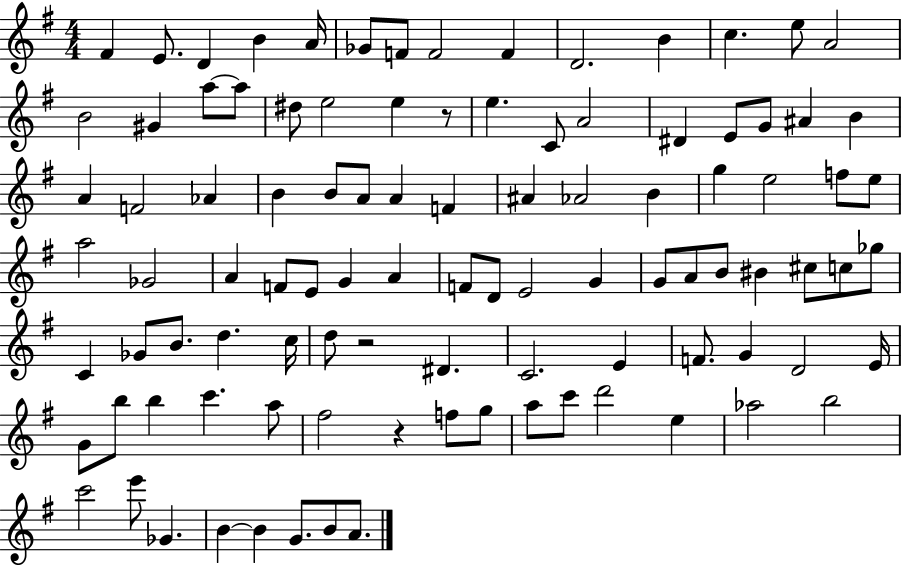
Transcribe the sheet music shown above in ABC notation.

X:1
T:
M:4/4
L:1/8
K:G
F2 E3/2 D2 B2 A/2 | _G =F =F4 =F2 | D6 B2 | c3 e A4 |
B4 ^G2 a- a | ^d e4 e2 z | e3 C A4 | ^D2 E G ^A2 B2 |
A2 =F4 _A2 | B2 B A A2 =F2 | ^A2 _A4 B2 | g2 e4 =f e |
a4 _G4 | A2 =F E G2 A2 | =F D E4 G2 | G A B ^B2 ^c =c _g |
C2 _G B3/2 d3 c/2 | d z4 ^D3 | C6 E2 | =F3/2 G2 D4 E/2 |
G b b2 c'3 a | f4 z2 =f g | a c' d'4 e2 | _a4 b4 |
c'4 e' _G3 | B2- B2 G3/2 B A3/2 |]